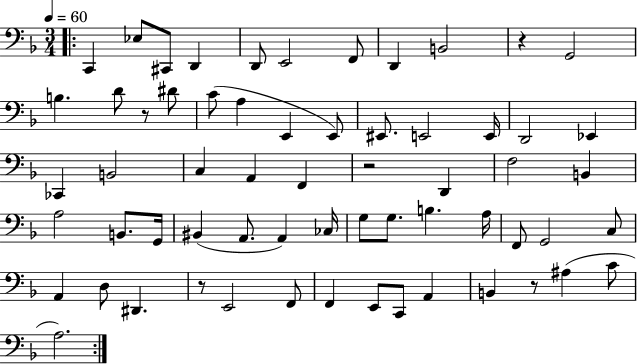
{
  \clef bass
  \numericTimeSignature
  \time 3/4
  \key f \major
  \tempo 4 = 60
  \repeat volta 2 { \bar ".|:" c,4 ees8 cis,8 d,4 | d,8 e,2 f,8 | d,4 b,2 | r4 g,2 | \break b4. d'8 r8 dis'8 | c'8( a4 e,4 e,8) | eis,8. e,2 e,16 | d,2 ees,4 | \break ces,4 b,2 | c4 a,4 f,4 | r2 d,4 | f2 b,4 | \break a2 b,8. g,16 | bis,4( a,8. a,4) ces16 | g8 g8. b4. a16 | f,8 g,2 c8 | \break a,4 d8 dis,4. | r8 e,2 f,8 | f,4 e,8 c,8 a,4 | b,4 r8 ais4( c'8 | \break a2.) | }
}